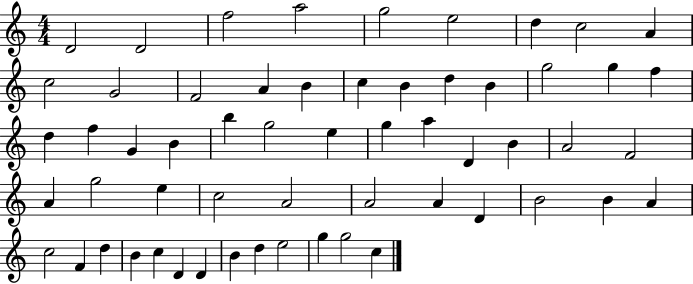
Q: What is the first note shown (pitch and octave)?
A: D4